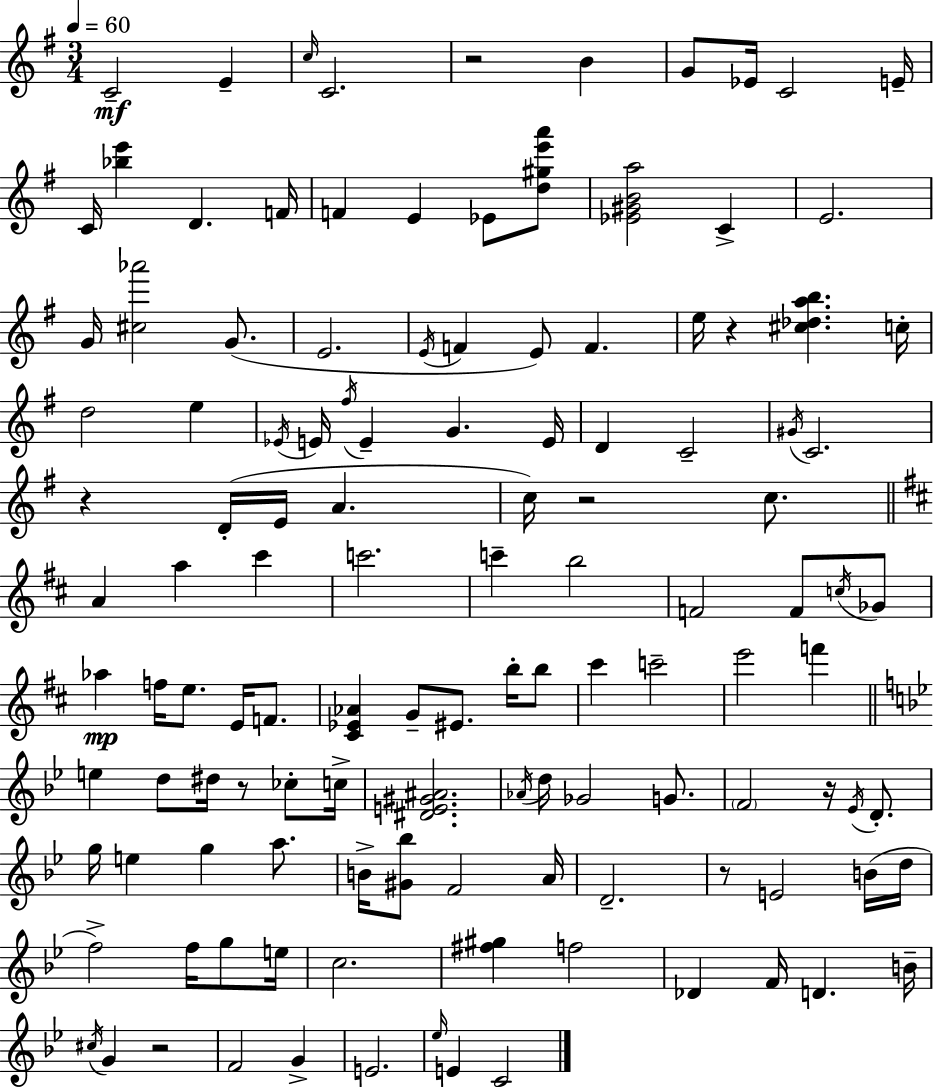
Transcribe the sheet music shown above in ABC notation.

X:1
T:
M:3/4
L:1/8
Q:1/4=60
K:Em
!mf!!tenuto!C4 !tenuto!E2 | {c/2} C6 | z4 B2 | G _E/2 C4 !tenuto!=E/2 |
C/2 [_be']2 D3 =F/2 | =F2 E2 _E [d^g=e'a'] | [_E^GBa]4 !accent!C2 | E6 |
G/2 [^c_a']4 (G3/2 | E6 | {/E/2} =F2 E) =F3 | e/2 z2 [^c_dab]3 .=c/2 |
d4 e2 | {/_E/2} =E/2 {/f/2} !tenuto!=E2 G3 =E/2 | D2 !tenuto!C4 | {/^G/2} C6 |
z2 (.D/2 E/2 A3 | c/2) z4 c3/2 ||
K:Bm
A2 a2 c'2 | =c'6 | !tenuto!=c'2 b4 | =F4 =F {/=c/2} _G |
!mp!_a2 =f/2 e3/2 E/2 =F3/2 | [C_E_A]2 !tenuto!G ^E3/2 .b/2 b | c'2 !tenuto!=c'4 | e'4 =f'2 ||
K:Gm
=e2 d ^d/2 z ._c !accent!=c/2 | [^D=E^G^A]6 | {/_A/2} d/2 _G4 =G3/2 | F4 z/2 {/E/2} .D3/2 |
g/2 =e2 g2 a3/2 | !accent!=B/2 [^G_b] F4 A/2 | !tenuto!D6 | z =E4 (=B/2 d/2 |
!accent!f4) f/2 g =e/2 | c6 | [^f^g]2 =f4 | _D2 F/2 =D3 !tenuto!=B/2 |
{/^c/2} G2 z4 | F4 !accent!G2 | =E6 | {e/2} =E2 C4 |]